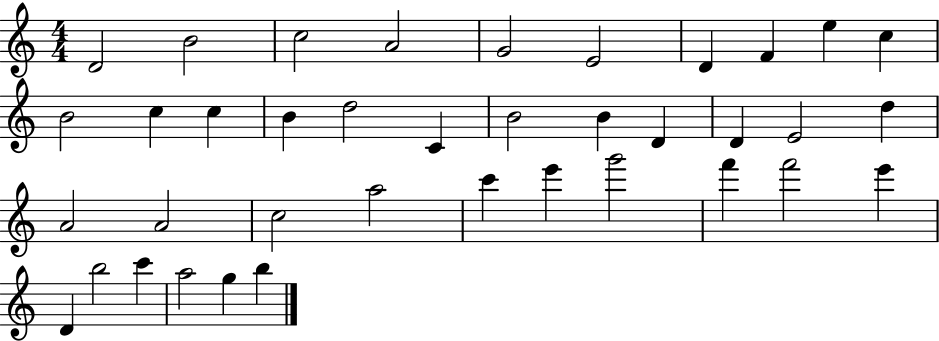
X:1
T:
M:4/4
L:1/8
K:C
D4 B4 | c4 A4 | G4 E4 | D2 F2 e2 c2 |
B4 c2 c2 | B2 d4 C2 | B4 B2 D2 | D2 E4 d2 |
A4 A4 | c4 a4 | c'2 e'2 g'4 | f'2 f'4 e'2 |
D2 b4 c'2 | a4 g2 b2 |]